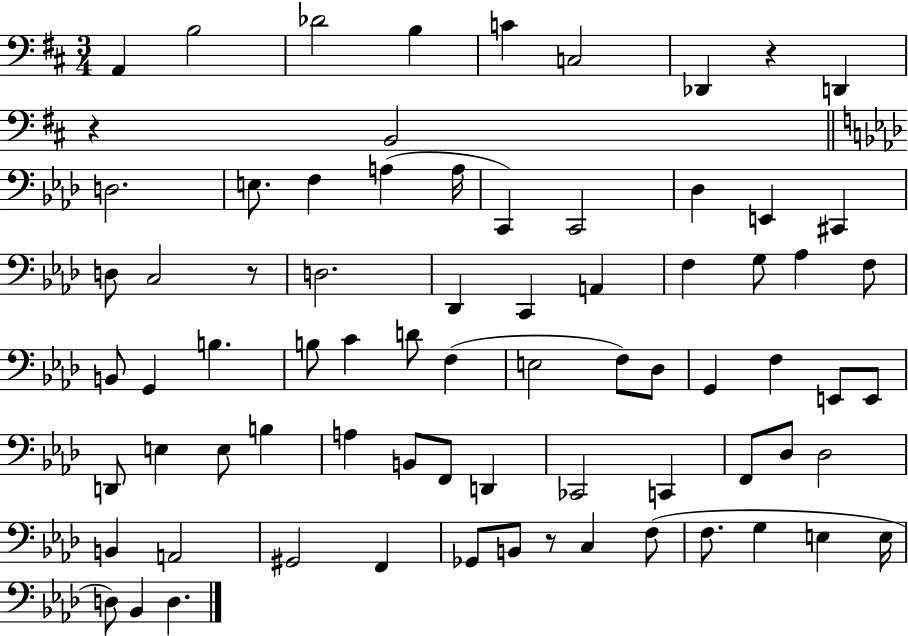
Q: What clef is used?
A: bass